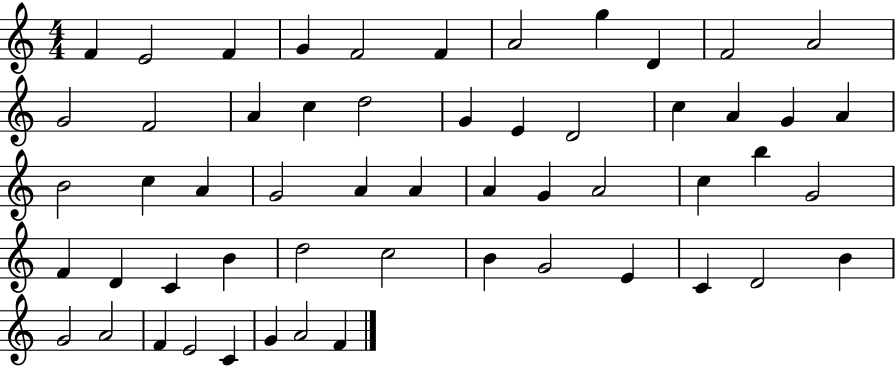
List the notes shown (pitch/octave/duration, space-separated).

F4/q E4/h F4/q G4/q F4/h F4/q A4/h G5/q D4/q F4/h A4/h G4/h F4/h A4/q C5/q D5/h G4/q E4/q D4/h C5/q A4/q G4/q A4/q B4/h C5/q A4/q G4/h A4/q A4/q A4/q G4/q A4/h C5/q B5/q G4/h F4/q D4/q C4/q B4/q D5/h C5/h B4/q G4/h E4/q C4/q D4/h B4/q G4/h A4/h F4/q E4/h C4/q G4/q A4/h F4/q